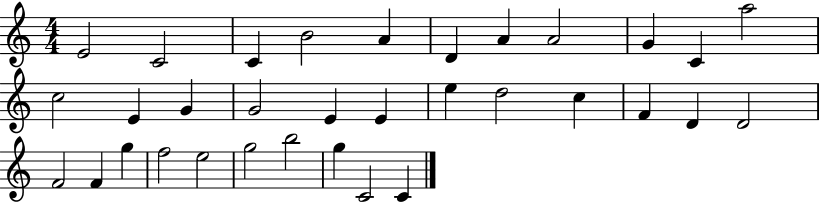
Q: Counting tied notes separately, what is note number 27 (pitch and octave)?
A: F5